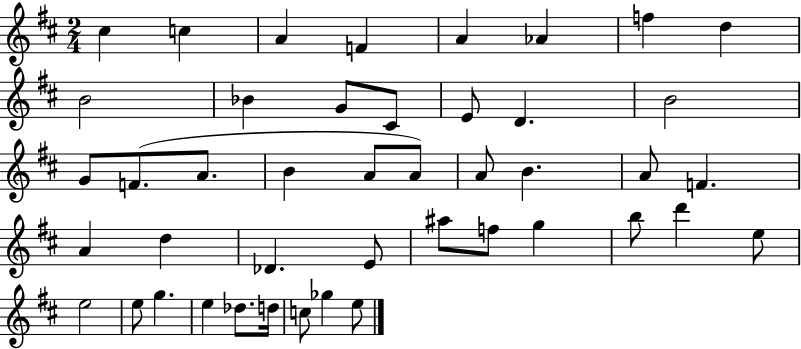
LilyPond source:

{
  \clef treble
  \numericTimeSignature
  \time 2/4
  \key d \major
  cis''4 c''4 | a'4 f'4 | a'4 aes'4 | f''4 d''4 | \break b'2 | bes'4 g'8 cis'8 | e'8 d'4. | b'2 | \break g'8 f'8.( a'8. | b'4 a'8 a'8) | a'8 b'4. | a'8 f'4. | \break a'4 d''4 | des'4. e'8 | ais''8 f''8 g''4 | b''8 d'''4 e''8 | \break e''2 | e''8 g''4. | e''4 des''8. d''16 | c''8 ges''4 e''8 | \break \bar "|."
}